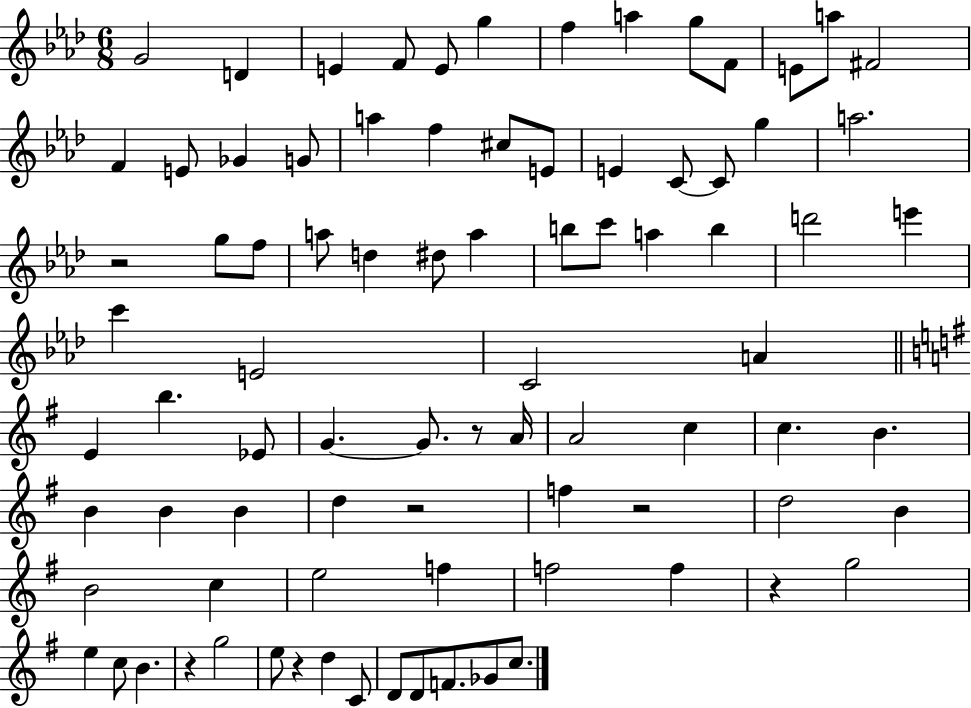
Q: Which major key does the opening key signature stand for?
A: Ab major